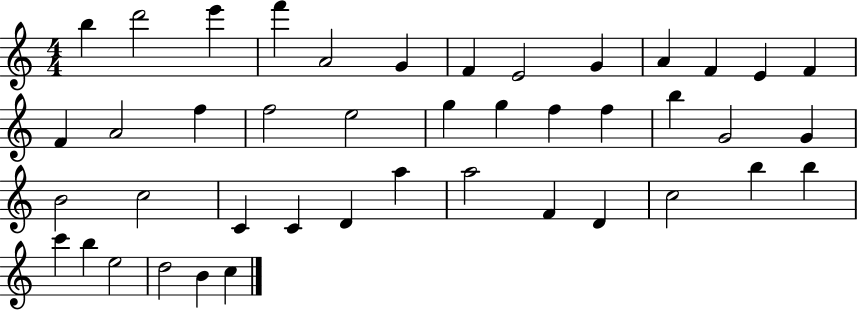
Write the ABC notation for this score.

X:1
T:
M:4/4
L:1/8
K:C
b2 d'4 e'2 | f'2 A4 G2 | F2 E4 G2 | A2 F2 E2 F2 |
F2 A4 f2 | f4 e4 | g2 g2 f2 f2 | b2 G4 G2 |
B4 c4 | C2 C2 D2 a2 | a4 F2 D2 | c4 b2 b2 |
c'2 b2 e4 | d4 B2 c2 |]